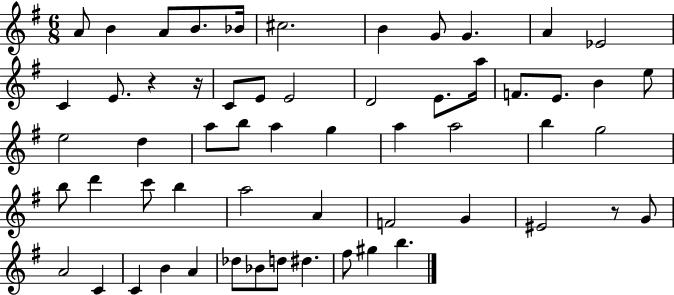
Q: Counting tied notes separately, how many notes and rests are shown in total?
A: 58